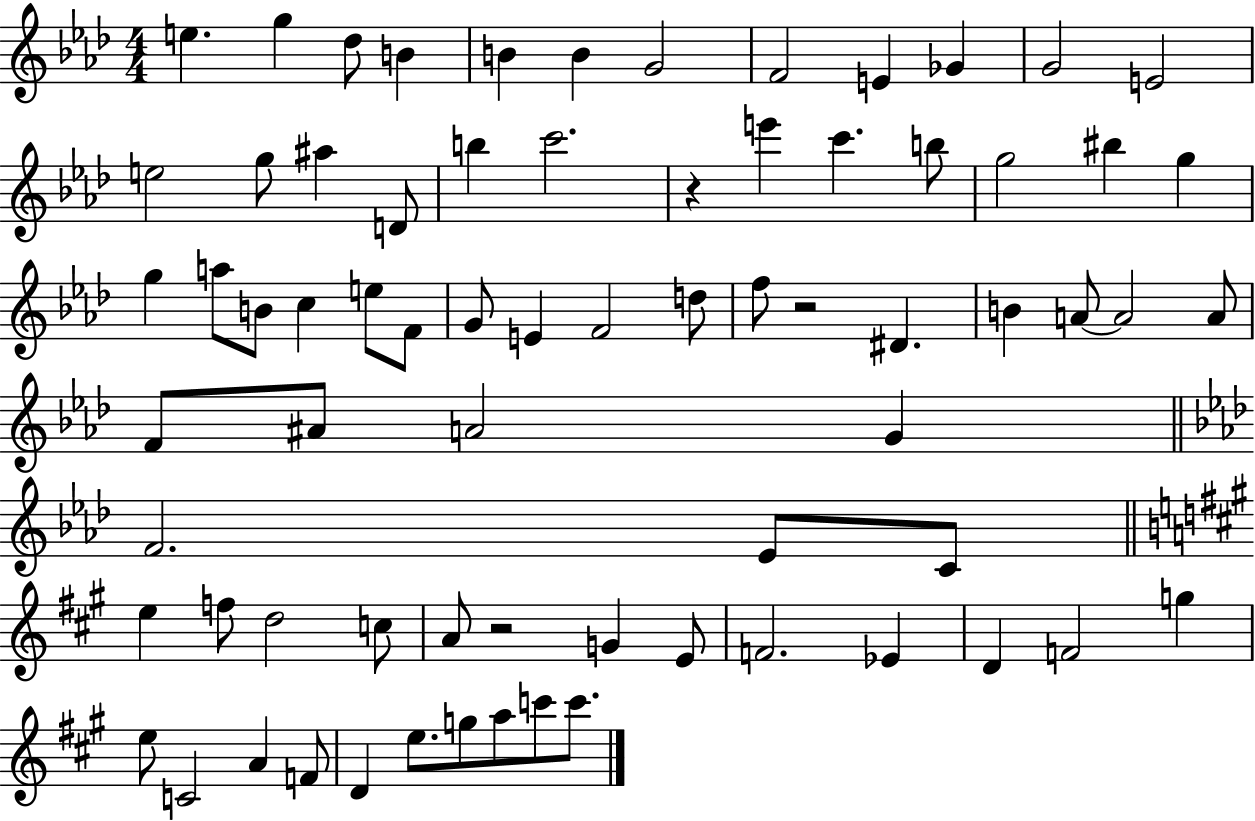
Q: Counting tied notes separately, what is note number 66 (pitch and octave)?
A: G5